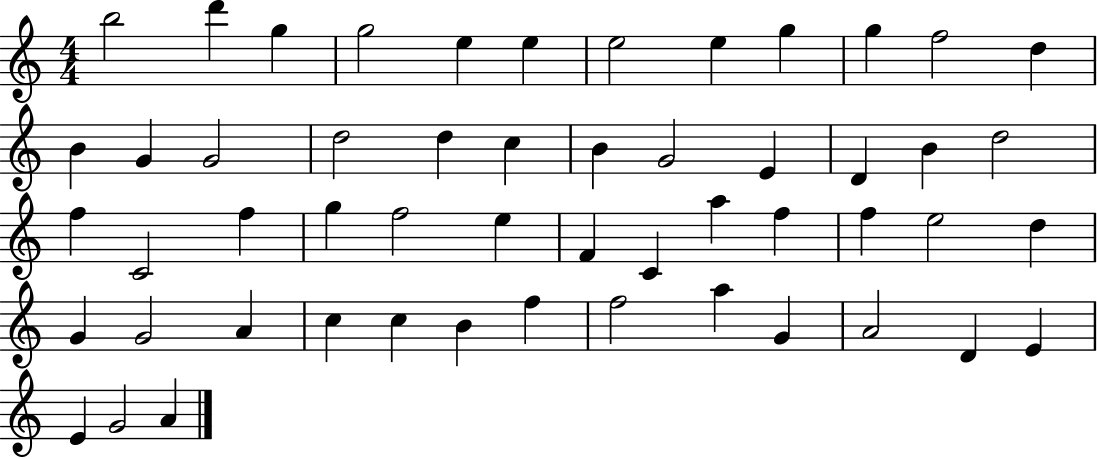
B5/h D6/q G5/q G5/h E5/q E5/q E5/h E5/q G5/q G5/q F5/h D5/q B4/q G4/q G4/h D5/h D5/q C5/q B4/q G4/h E4/q D4/q B4/q D5/h F5/q C4/h F5/q G5/q F5/h E5/q F4/q C4/q A5/q F5/q F5/q E5/h D5/q G4/q G4/h A4/q C5/q C5/q B4/q F5/q F5/h A5/q G4/q A4/h D4/q E4/q E4/q G4/h A4/q